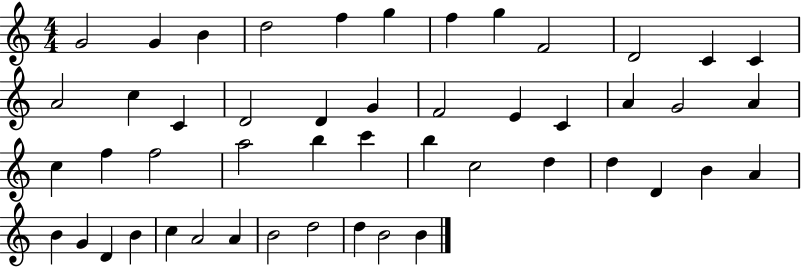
G4/h G4/q B4/q D5/h F5/q G5/q F5/q G5/q F4/h D4/h C4/q C4/q A4/h C5/q C4/q D4/h D4/q G4/q F4/h E4/q C4/q A4/q G4/h A4/q C5/q F5/q F5/h A5/h B5/q C6/q B5/q C5/h D5/q D5/q D4/q B4/q A4/q B4/q G4/q D4/q B4/q C5/q A4/h A4/q B4/h D5/h D5/q B4/h B4/q